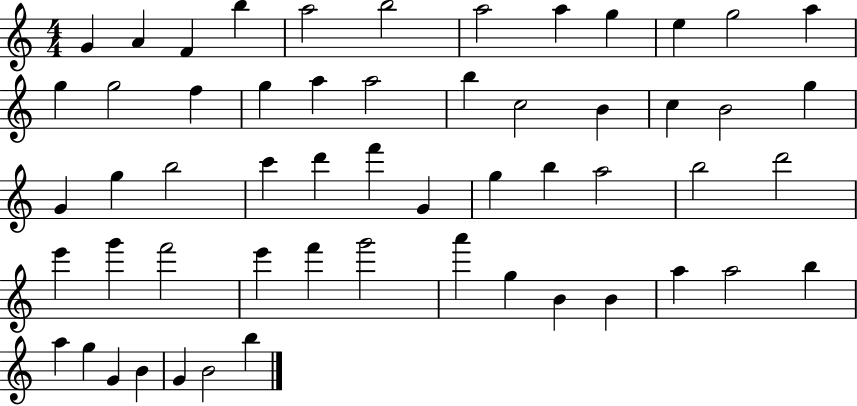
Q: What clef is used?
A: treble